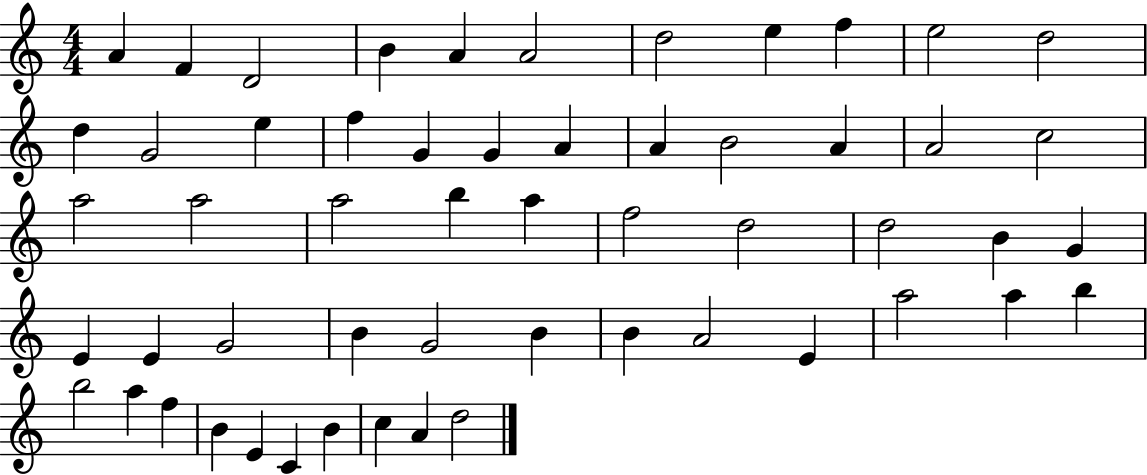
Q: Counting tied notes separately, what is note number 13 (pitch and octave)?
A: G4